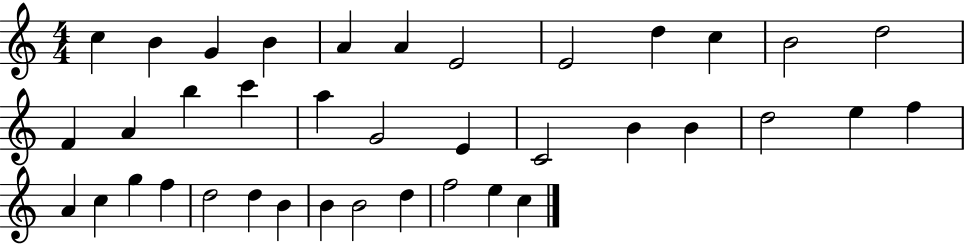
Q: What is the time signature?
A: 4/4